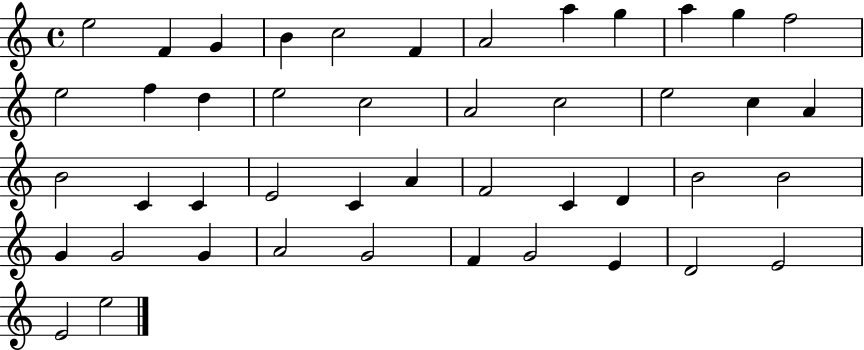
X:1
T:
M:C
L:1/8
K:C
e4 F2 G2 | B2 c4 F2 | A4 a2 g2 | a2 g2 f4 |
e4 f2 d2 | e4 c4 | A4 c4 | e4 c2 A2 |
B4 C2 C2 | E4 C2 A2 | F4 C2 D2 | B4 B4 |
G2 G4 G2 | A4 G4 | F2 G4 E2 | D4 E4 |
E4 e4 |]